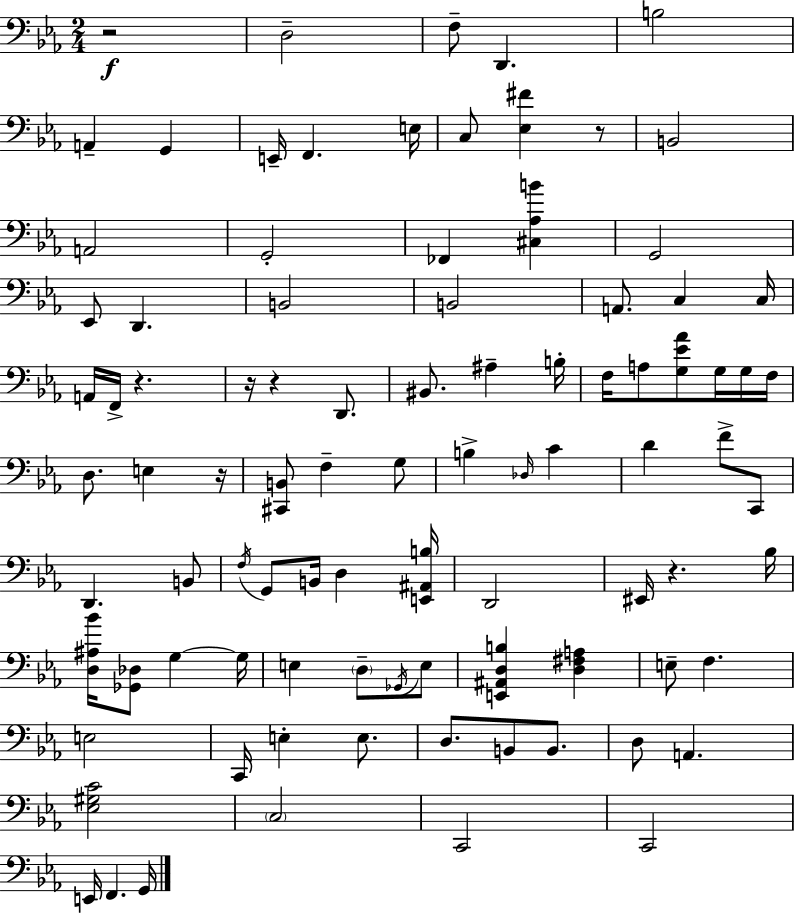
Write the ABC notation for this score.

X:1
T:
M:2/4
L:1/8
K:Eb clef=bass
!f!z4 | !tenuto!D,4 | !tenuto!F, D,,3 | =B,4 |
!tenuto!=A,,2 G,,2 | !tenuto!=E,,/2 F,,3 =E,/2 | C, [E,^F]2 z | =B,,4 |
=A,,4 | .G,,4 | _F,,2 [^C,A,=B]2 | G,,4 |
E,, D,,3 | =B,,4 | =B,,4 | =A,,3/2 C,2 C,/2 |
=A,,/2 !accent!F,,/2 z3 | z/2 z2 D,,3/2 | ^B,,3/2 !tenuto!^A,2 .=B,/2 | F,/2 =A, [G,E_A] G,/2 G,/2 F,/2 |
D,3/2 =E,2 z/2 | [^C,,=B,,] !tenuto!F,2 G, | !accent!=B,2 {_D,/2} C2 | D2 !accent!F C,, |
D,,3 =B,, | {/F,/2} G,, =B,,/2 D,2 [=E,,^A,,=B,]/2 | D,,4 | ^E,,/2 z3 B,/2 |
[D,^A,B]/2 [_G,,_D,] =G,2- =G,/2 | =E,2 !tenuto!D, {/_G,,/2} =E, | [=E,,^A,,D,=B,]2 [D,^F,=A,]2 | !tenuto!=E, F,3 |
=E,4 | C,,/2 .=E,2 =E,3/2 | D,3/2 =B,, =B,,3/2 | D, =A,,3 |
[E,^G,C]4 | C,4 | C,,4 | C,,4 |
=E,,/2 F,,3 G,,/2 |]